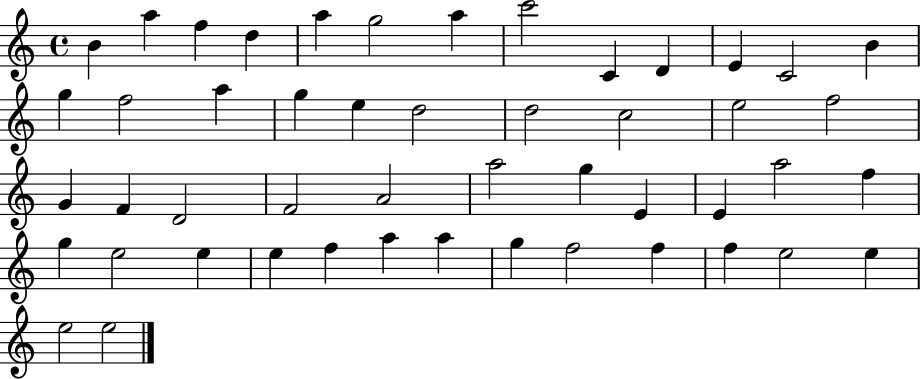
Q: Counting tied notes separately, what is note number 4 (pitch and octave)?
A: D5